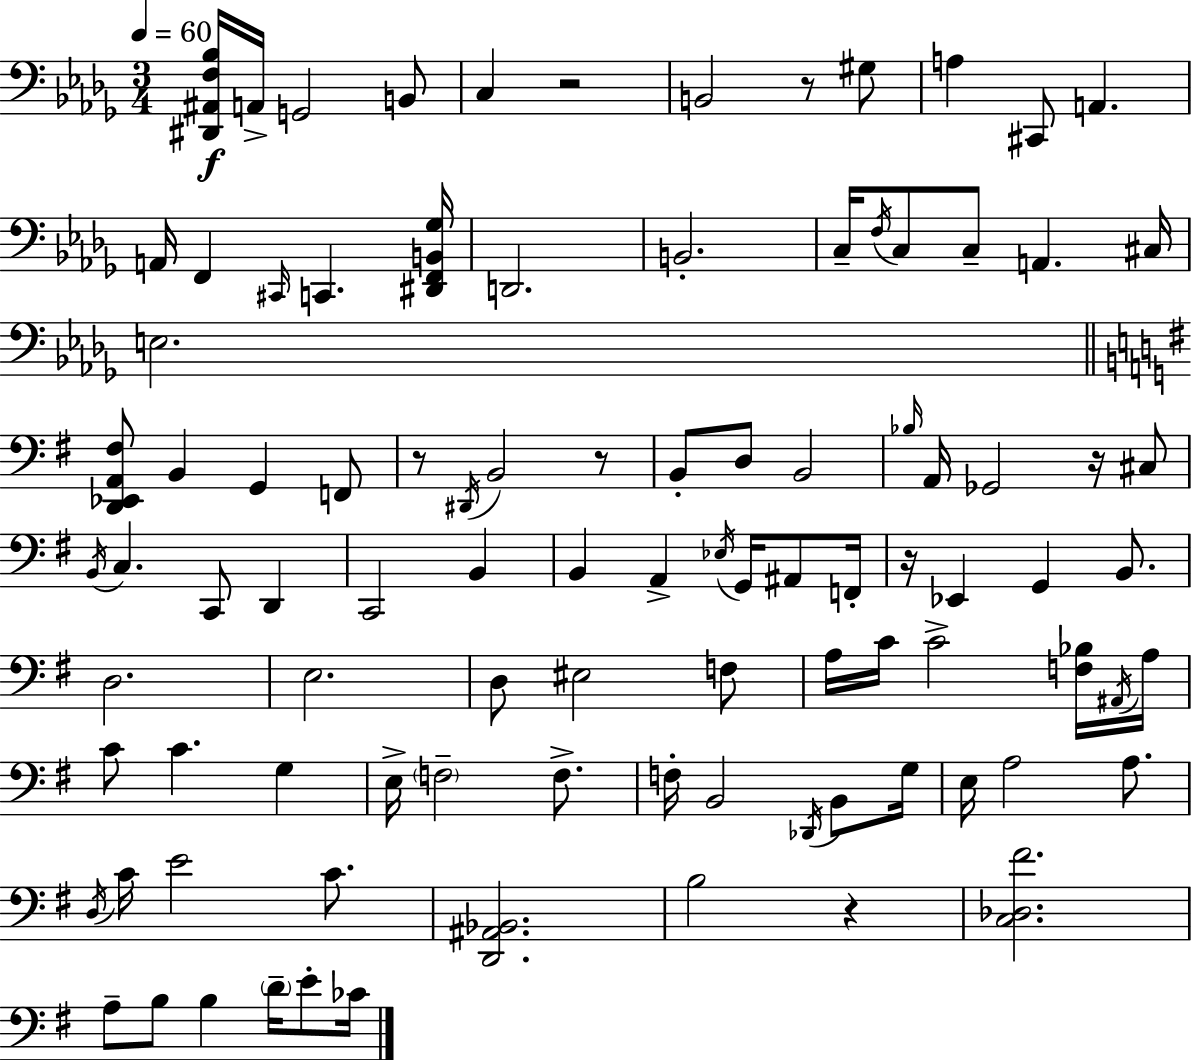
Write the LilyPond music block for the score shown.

{
  \clef bass
  \numericTimeSignature
  \time 3/4
  \key bes \minor
  \tempo 4 = 60
  <dis, ais, f bes>16\f a,16-> g,2 b,8 | c4 r2 | b,2 r8 gis8 | a4 cis,8 a,4. | \break a,16 f,4 \grace { cis,16 } c,4. <dis, f, b, ges>16 | d,2. | b,2.-. | c16-- \acciaccatura { f16 } c8 c8-- a,4. cis16 | \break e2. | \bar "||" \break \key e \minor <d, ees, a, fis>8 b,4 g,4 f,8 | r8 \acciaccatura { dis,16 } b,2 r8 | b,8-. d8 b,2 | \grace { bes16 } a,16 ges,2 r16 cis8 | \break \acciaccatura { b,16 } c4. c,8 d,4 | c,2 b,4 | b,4 a,4-> \acciaccatura { ees16 } g,16 ais,8 f,16-. | r16 ees,4 g,4 b,8. | \break d2. | e2. | d8 eis2 f8 | a16 c'16 c'2-> <f bes>16 \acciaccatura { ais,16 } a16 | \break c'8 c'4. g4 | e16-> \parenthesize f2-- f8.-> | f16-. b,2 \acciaccatura { des,16 } b,8 g16 | e16 a2 a8. | \break \acciaccatura { d16 } c'16 e'2 c'8. | <d, ais, bes,>2. | b2 r4 | <c des fis'>2. | \break a8-- b8 b4 \parenthesize d'16-- e'8-. ces'16 | \bar "|."
}